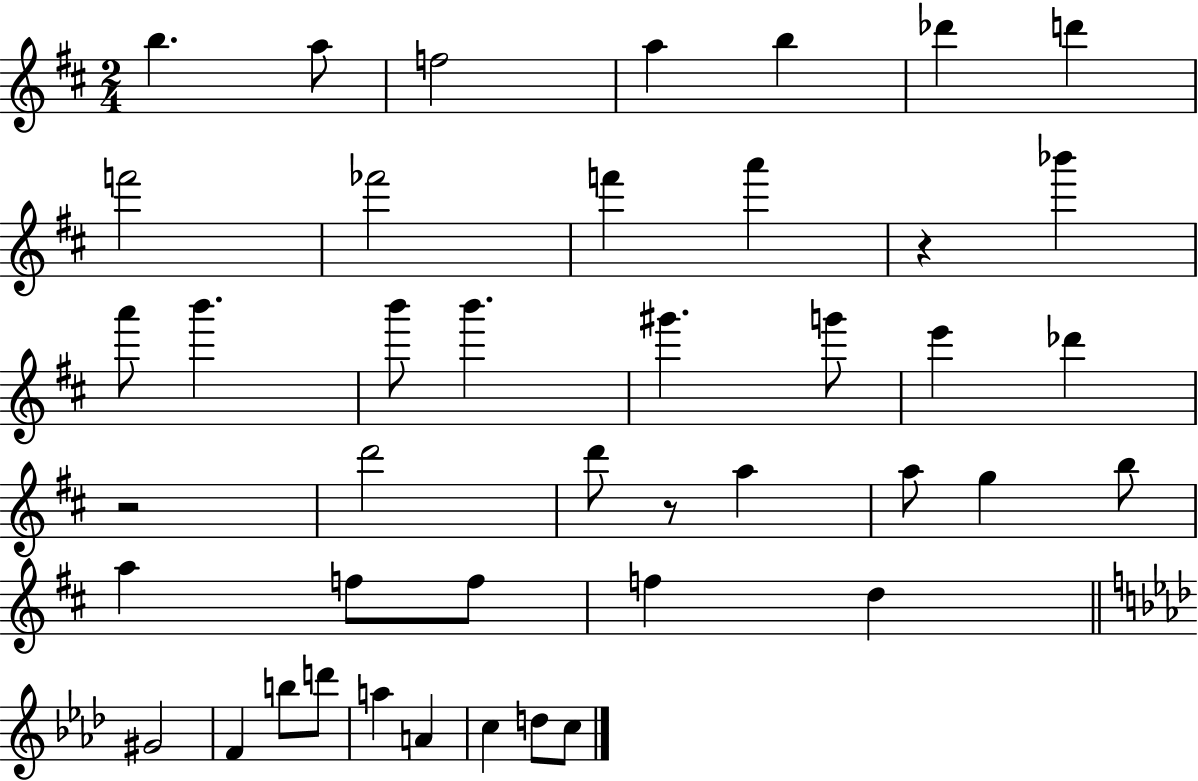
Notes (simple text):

B5/q. A5/e F5/h A5/q B5/q Db6/q D6/q F6/h Fb6/h F6/q A6/q R/q Bb6/q A6/e B6/q. B6/e B6/q. G#6/q. G6/e E6/q Db6/q R/h D6/h D6/e R/e A5/q A5/e G5/q B5/e A5/q F5/e F5/e F5/q D5/q G#4/h F4/q B5/e D6/e A5/q A4/q C5/q D5/e C5/e